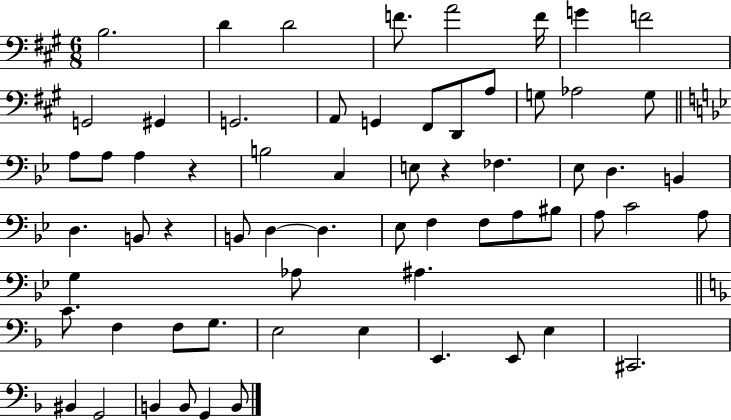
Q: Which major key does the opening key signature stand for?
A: A major